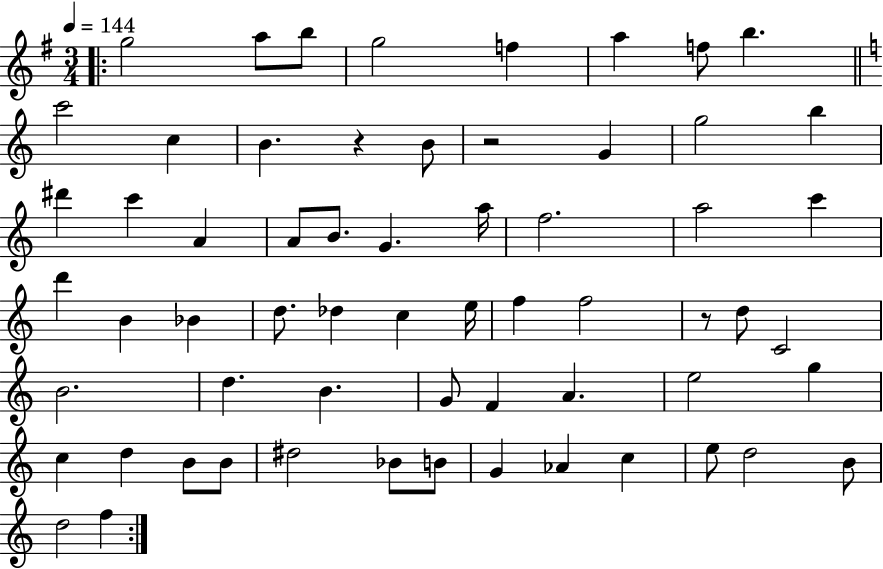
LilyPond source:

{
  \clef treble
  \numericTimeSignature
  \time 3/4
  \key g \major
  \tempo 4 = 144
  \repeat volta 2 { \bar ".|:" g''2 a''8 b''8 | g''2 f''4 | a''4 f''8 b''4. | \bar "||" \break \key c \major c'''2 c''4 | b'4. r4 b'8 | r2 g'4 | g''2 b''4 | \break dis'''4 c'''4 a'4 | a'8 b'8. g'4. a''16 | f''2. | a''2 c'''4 | \break d'''4 b'4 bes'4 | d''8. des''4 c''4 e''16 | f''4 f''2 | r8 d''8 c'2 | \break b'2. | d''4. b'4. | g'8 f'4 a'4. | e''2 g''4 | \break c''4 d''4 b'8 b'8 | dis''2 bes'8 b'8 | g'4 aes'4 c''4 | e''8 d''2 b'8 | \break d''2 f''4 | }
}